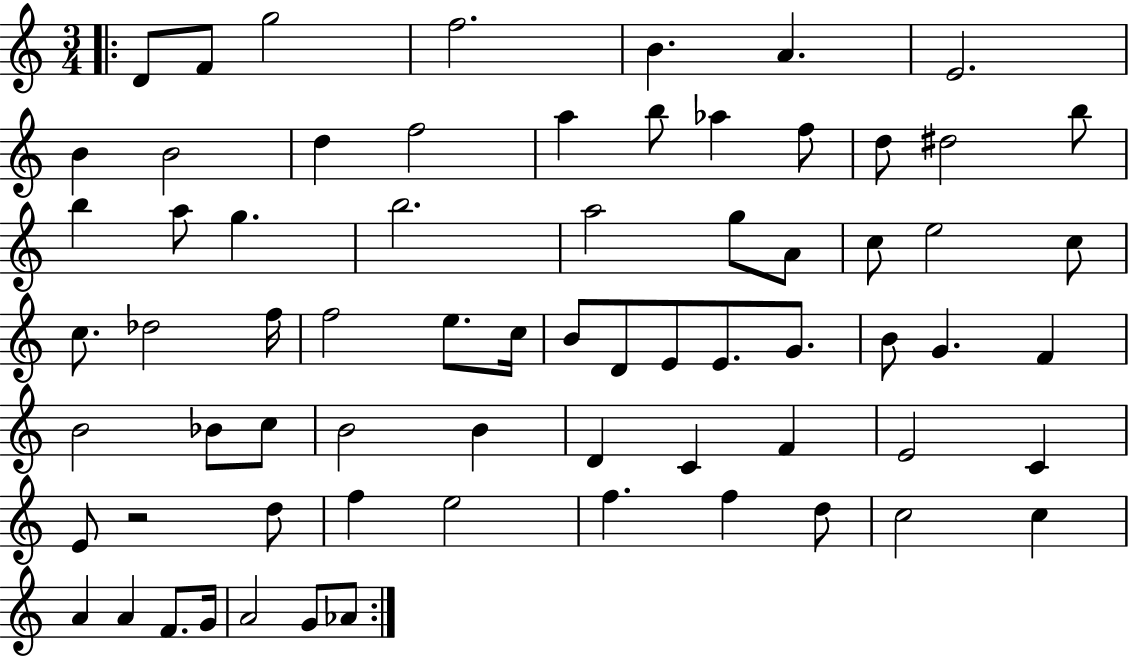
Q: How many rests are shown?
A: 1